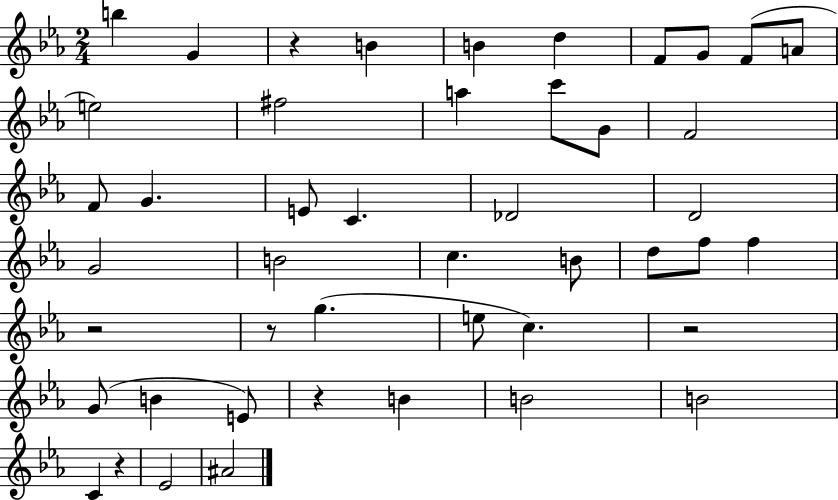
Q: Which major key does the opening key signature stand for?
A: Eb major